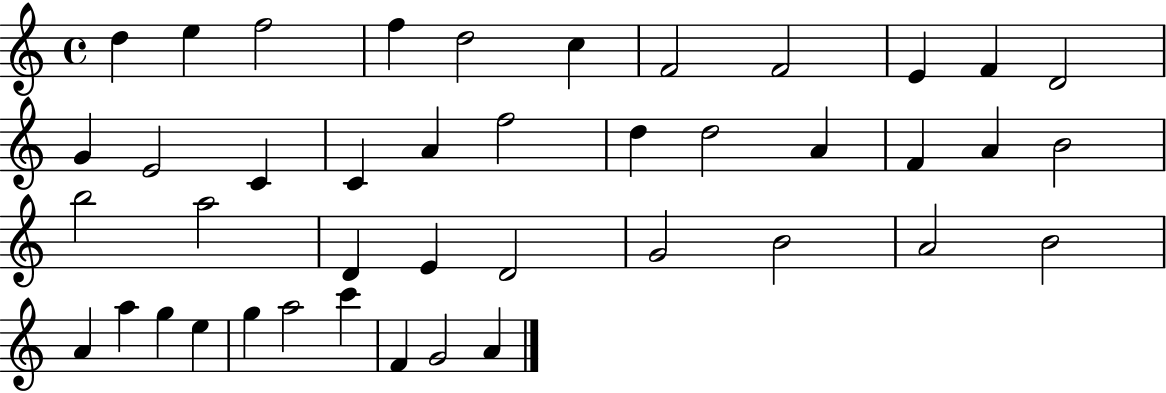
D5/q E5/q F5/h F5/q D5/h C5/q F4/h F4/h E4/q F4/q D4/h G4/q E4/h C4/q C4/q A4/q F5/h D5/q D5/h A4/q F4/q A4/q B4/h B5/h A5/h D4/q E4/q D4/h G4/h B4/h A4/h B4/h A4/q A5/q G5/q E5/q G5/q A5/h C6/q F4/q G4/h A4/q